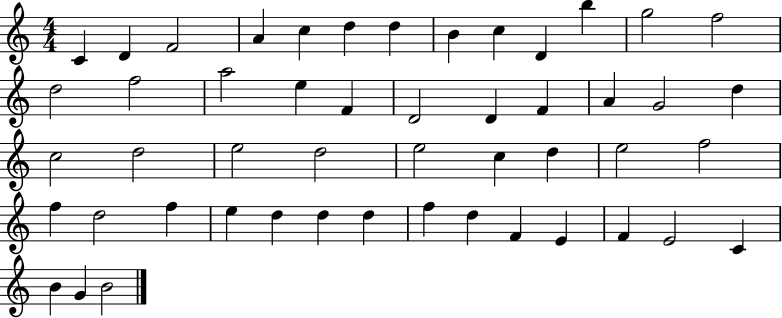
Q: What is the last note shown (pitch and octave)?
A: B4